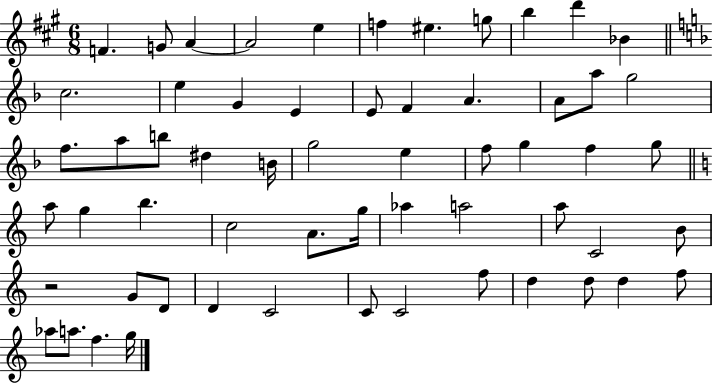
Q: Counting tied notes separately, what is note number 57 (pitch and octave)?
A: F5